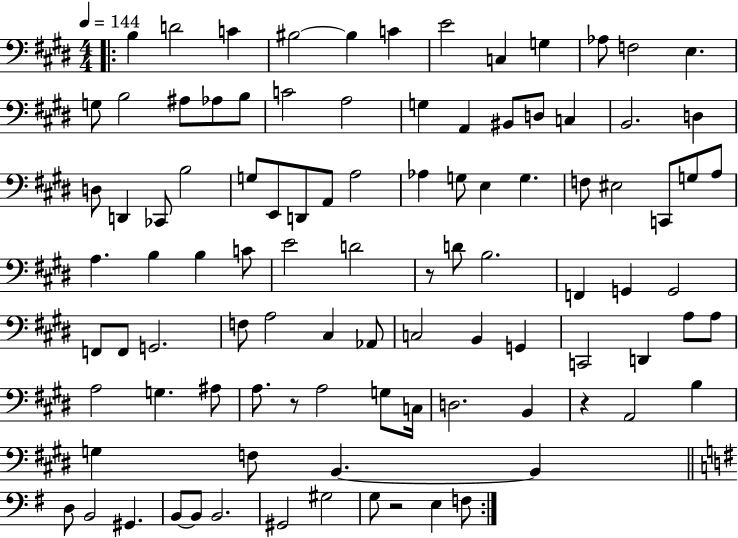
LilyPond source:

{
  \clef bass
  \numericTimeSignature
  \time 4/4
  \key e \major
  \tempo 4 = 144
  \repeat volta 2 { \bar ".|:" b4 d'2 c'4 | bis2~ bis4 c'4 | e'2 c4 g4 | aes8 f2 e4. | \break g8 b2 ais8 aes8 b8 | c'2 a2 | g4 a,4 bis,8 d8 c4 | b,2. d4 | \break d8 d,4 ces,8 b2 | g8 e,8 d,8 a,8 a2 | aes4 g8 e4 g4. | f8 eis2 c,8 g8 a8 | \break a4. b4 b4 c'8 | e'2 d'2 | r8 d'8 b2. | f,4 g,4 g,2 | \break f,8 f,8 g,2. | f8 a2 cis4 aes,8 | c2 b,4 g,4 | c,2 d,4 a8 a8 | \break a2 g4. ais8 | a8. r8 a2 g8 c16 | d2. b,4 | r4 a,2 b4 | \break g4 f8 b,4.~ b,4 | \bar "||" \break \key g \major d8 b,2 gis,4. | b,8~ b,8 b,2. | gis,2 gis2 | g8 r2 e4 f8 | \break }
}